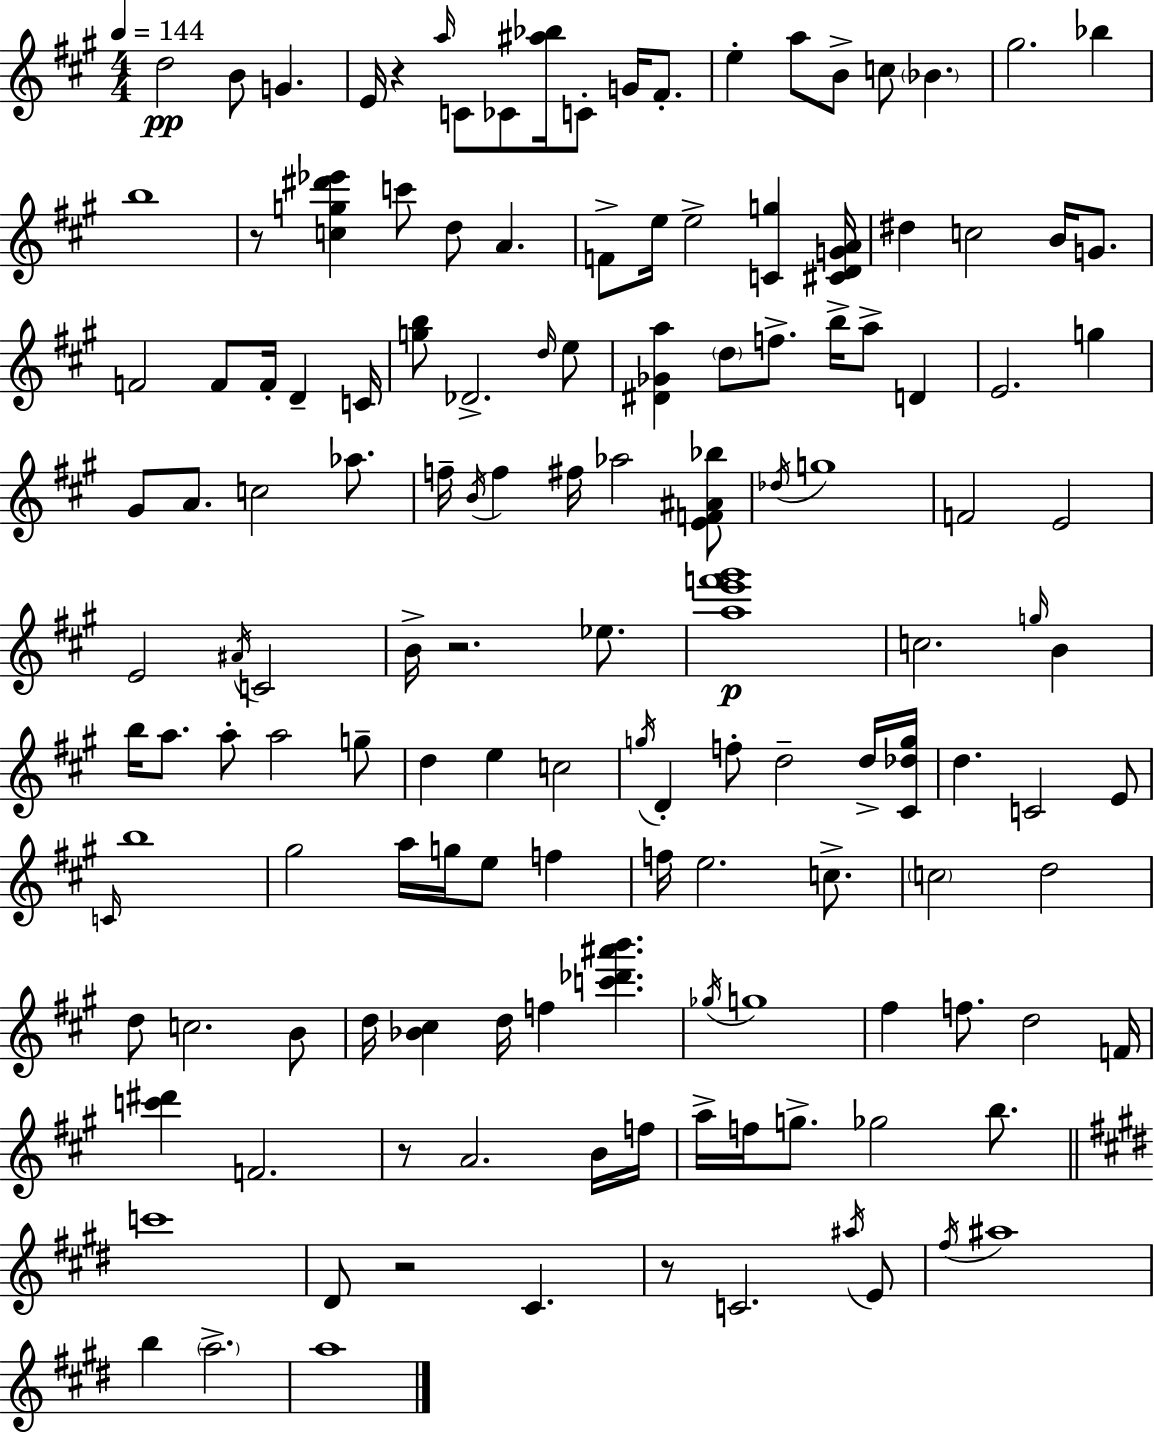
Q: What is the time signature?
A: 4/4